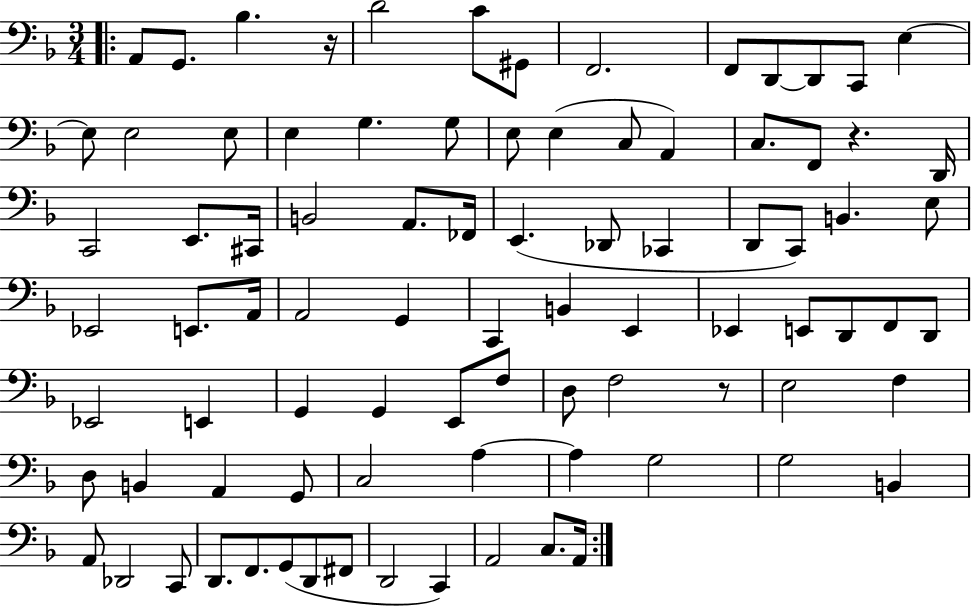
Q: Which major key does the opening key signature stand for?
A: F major